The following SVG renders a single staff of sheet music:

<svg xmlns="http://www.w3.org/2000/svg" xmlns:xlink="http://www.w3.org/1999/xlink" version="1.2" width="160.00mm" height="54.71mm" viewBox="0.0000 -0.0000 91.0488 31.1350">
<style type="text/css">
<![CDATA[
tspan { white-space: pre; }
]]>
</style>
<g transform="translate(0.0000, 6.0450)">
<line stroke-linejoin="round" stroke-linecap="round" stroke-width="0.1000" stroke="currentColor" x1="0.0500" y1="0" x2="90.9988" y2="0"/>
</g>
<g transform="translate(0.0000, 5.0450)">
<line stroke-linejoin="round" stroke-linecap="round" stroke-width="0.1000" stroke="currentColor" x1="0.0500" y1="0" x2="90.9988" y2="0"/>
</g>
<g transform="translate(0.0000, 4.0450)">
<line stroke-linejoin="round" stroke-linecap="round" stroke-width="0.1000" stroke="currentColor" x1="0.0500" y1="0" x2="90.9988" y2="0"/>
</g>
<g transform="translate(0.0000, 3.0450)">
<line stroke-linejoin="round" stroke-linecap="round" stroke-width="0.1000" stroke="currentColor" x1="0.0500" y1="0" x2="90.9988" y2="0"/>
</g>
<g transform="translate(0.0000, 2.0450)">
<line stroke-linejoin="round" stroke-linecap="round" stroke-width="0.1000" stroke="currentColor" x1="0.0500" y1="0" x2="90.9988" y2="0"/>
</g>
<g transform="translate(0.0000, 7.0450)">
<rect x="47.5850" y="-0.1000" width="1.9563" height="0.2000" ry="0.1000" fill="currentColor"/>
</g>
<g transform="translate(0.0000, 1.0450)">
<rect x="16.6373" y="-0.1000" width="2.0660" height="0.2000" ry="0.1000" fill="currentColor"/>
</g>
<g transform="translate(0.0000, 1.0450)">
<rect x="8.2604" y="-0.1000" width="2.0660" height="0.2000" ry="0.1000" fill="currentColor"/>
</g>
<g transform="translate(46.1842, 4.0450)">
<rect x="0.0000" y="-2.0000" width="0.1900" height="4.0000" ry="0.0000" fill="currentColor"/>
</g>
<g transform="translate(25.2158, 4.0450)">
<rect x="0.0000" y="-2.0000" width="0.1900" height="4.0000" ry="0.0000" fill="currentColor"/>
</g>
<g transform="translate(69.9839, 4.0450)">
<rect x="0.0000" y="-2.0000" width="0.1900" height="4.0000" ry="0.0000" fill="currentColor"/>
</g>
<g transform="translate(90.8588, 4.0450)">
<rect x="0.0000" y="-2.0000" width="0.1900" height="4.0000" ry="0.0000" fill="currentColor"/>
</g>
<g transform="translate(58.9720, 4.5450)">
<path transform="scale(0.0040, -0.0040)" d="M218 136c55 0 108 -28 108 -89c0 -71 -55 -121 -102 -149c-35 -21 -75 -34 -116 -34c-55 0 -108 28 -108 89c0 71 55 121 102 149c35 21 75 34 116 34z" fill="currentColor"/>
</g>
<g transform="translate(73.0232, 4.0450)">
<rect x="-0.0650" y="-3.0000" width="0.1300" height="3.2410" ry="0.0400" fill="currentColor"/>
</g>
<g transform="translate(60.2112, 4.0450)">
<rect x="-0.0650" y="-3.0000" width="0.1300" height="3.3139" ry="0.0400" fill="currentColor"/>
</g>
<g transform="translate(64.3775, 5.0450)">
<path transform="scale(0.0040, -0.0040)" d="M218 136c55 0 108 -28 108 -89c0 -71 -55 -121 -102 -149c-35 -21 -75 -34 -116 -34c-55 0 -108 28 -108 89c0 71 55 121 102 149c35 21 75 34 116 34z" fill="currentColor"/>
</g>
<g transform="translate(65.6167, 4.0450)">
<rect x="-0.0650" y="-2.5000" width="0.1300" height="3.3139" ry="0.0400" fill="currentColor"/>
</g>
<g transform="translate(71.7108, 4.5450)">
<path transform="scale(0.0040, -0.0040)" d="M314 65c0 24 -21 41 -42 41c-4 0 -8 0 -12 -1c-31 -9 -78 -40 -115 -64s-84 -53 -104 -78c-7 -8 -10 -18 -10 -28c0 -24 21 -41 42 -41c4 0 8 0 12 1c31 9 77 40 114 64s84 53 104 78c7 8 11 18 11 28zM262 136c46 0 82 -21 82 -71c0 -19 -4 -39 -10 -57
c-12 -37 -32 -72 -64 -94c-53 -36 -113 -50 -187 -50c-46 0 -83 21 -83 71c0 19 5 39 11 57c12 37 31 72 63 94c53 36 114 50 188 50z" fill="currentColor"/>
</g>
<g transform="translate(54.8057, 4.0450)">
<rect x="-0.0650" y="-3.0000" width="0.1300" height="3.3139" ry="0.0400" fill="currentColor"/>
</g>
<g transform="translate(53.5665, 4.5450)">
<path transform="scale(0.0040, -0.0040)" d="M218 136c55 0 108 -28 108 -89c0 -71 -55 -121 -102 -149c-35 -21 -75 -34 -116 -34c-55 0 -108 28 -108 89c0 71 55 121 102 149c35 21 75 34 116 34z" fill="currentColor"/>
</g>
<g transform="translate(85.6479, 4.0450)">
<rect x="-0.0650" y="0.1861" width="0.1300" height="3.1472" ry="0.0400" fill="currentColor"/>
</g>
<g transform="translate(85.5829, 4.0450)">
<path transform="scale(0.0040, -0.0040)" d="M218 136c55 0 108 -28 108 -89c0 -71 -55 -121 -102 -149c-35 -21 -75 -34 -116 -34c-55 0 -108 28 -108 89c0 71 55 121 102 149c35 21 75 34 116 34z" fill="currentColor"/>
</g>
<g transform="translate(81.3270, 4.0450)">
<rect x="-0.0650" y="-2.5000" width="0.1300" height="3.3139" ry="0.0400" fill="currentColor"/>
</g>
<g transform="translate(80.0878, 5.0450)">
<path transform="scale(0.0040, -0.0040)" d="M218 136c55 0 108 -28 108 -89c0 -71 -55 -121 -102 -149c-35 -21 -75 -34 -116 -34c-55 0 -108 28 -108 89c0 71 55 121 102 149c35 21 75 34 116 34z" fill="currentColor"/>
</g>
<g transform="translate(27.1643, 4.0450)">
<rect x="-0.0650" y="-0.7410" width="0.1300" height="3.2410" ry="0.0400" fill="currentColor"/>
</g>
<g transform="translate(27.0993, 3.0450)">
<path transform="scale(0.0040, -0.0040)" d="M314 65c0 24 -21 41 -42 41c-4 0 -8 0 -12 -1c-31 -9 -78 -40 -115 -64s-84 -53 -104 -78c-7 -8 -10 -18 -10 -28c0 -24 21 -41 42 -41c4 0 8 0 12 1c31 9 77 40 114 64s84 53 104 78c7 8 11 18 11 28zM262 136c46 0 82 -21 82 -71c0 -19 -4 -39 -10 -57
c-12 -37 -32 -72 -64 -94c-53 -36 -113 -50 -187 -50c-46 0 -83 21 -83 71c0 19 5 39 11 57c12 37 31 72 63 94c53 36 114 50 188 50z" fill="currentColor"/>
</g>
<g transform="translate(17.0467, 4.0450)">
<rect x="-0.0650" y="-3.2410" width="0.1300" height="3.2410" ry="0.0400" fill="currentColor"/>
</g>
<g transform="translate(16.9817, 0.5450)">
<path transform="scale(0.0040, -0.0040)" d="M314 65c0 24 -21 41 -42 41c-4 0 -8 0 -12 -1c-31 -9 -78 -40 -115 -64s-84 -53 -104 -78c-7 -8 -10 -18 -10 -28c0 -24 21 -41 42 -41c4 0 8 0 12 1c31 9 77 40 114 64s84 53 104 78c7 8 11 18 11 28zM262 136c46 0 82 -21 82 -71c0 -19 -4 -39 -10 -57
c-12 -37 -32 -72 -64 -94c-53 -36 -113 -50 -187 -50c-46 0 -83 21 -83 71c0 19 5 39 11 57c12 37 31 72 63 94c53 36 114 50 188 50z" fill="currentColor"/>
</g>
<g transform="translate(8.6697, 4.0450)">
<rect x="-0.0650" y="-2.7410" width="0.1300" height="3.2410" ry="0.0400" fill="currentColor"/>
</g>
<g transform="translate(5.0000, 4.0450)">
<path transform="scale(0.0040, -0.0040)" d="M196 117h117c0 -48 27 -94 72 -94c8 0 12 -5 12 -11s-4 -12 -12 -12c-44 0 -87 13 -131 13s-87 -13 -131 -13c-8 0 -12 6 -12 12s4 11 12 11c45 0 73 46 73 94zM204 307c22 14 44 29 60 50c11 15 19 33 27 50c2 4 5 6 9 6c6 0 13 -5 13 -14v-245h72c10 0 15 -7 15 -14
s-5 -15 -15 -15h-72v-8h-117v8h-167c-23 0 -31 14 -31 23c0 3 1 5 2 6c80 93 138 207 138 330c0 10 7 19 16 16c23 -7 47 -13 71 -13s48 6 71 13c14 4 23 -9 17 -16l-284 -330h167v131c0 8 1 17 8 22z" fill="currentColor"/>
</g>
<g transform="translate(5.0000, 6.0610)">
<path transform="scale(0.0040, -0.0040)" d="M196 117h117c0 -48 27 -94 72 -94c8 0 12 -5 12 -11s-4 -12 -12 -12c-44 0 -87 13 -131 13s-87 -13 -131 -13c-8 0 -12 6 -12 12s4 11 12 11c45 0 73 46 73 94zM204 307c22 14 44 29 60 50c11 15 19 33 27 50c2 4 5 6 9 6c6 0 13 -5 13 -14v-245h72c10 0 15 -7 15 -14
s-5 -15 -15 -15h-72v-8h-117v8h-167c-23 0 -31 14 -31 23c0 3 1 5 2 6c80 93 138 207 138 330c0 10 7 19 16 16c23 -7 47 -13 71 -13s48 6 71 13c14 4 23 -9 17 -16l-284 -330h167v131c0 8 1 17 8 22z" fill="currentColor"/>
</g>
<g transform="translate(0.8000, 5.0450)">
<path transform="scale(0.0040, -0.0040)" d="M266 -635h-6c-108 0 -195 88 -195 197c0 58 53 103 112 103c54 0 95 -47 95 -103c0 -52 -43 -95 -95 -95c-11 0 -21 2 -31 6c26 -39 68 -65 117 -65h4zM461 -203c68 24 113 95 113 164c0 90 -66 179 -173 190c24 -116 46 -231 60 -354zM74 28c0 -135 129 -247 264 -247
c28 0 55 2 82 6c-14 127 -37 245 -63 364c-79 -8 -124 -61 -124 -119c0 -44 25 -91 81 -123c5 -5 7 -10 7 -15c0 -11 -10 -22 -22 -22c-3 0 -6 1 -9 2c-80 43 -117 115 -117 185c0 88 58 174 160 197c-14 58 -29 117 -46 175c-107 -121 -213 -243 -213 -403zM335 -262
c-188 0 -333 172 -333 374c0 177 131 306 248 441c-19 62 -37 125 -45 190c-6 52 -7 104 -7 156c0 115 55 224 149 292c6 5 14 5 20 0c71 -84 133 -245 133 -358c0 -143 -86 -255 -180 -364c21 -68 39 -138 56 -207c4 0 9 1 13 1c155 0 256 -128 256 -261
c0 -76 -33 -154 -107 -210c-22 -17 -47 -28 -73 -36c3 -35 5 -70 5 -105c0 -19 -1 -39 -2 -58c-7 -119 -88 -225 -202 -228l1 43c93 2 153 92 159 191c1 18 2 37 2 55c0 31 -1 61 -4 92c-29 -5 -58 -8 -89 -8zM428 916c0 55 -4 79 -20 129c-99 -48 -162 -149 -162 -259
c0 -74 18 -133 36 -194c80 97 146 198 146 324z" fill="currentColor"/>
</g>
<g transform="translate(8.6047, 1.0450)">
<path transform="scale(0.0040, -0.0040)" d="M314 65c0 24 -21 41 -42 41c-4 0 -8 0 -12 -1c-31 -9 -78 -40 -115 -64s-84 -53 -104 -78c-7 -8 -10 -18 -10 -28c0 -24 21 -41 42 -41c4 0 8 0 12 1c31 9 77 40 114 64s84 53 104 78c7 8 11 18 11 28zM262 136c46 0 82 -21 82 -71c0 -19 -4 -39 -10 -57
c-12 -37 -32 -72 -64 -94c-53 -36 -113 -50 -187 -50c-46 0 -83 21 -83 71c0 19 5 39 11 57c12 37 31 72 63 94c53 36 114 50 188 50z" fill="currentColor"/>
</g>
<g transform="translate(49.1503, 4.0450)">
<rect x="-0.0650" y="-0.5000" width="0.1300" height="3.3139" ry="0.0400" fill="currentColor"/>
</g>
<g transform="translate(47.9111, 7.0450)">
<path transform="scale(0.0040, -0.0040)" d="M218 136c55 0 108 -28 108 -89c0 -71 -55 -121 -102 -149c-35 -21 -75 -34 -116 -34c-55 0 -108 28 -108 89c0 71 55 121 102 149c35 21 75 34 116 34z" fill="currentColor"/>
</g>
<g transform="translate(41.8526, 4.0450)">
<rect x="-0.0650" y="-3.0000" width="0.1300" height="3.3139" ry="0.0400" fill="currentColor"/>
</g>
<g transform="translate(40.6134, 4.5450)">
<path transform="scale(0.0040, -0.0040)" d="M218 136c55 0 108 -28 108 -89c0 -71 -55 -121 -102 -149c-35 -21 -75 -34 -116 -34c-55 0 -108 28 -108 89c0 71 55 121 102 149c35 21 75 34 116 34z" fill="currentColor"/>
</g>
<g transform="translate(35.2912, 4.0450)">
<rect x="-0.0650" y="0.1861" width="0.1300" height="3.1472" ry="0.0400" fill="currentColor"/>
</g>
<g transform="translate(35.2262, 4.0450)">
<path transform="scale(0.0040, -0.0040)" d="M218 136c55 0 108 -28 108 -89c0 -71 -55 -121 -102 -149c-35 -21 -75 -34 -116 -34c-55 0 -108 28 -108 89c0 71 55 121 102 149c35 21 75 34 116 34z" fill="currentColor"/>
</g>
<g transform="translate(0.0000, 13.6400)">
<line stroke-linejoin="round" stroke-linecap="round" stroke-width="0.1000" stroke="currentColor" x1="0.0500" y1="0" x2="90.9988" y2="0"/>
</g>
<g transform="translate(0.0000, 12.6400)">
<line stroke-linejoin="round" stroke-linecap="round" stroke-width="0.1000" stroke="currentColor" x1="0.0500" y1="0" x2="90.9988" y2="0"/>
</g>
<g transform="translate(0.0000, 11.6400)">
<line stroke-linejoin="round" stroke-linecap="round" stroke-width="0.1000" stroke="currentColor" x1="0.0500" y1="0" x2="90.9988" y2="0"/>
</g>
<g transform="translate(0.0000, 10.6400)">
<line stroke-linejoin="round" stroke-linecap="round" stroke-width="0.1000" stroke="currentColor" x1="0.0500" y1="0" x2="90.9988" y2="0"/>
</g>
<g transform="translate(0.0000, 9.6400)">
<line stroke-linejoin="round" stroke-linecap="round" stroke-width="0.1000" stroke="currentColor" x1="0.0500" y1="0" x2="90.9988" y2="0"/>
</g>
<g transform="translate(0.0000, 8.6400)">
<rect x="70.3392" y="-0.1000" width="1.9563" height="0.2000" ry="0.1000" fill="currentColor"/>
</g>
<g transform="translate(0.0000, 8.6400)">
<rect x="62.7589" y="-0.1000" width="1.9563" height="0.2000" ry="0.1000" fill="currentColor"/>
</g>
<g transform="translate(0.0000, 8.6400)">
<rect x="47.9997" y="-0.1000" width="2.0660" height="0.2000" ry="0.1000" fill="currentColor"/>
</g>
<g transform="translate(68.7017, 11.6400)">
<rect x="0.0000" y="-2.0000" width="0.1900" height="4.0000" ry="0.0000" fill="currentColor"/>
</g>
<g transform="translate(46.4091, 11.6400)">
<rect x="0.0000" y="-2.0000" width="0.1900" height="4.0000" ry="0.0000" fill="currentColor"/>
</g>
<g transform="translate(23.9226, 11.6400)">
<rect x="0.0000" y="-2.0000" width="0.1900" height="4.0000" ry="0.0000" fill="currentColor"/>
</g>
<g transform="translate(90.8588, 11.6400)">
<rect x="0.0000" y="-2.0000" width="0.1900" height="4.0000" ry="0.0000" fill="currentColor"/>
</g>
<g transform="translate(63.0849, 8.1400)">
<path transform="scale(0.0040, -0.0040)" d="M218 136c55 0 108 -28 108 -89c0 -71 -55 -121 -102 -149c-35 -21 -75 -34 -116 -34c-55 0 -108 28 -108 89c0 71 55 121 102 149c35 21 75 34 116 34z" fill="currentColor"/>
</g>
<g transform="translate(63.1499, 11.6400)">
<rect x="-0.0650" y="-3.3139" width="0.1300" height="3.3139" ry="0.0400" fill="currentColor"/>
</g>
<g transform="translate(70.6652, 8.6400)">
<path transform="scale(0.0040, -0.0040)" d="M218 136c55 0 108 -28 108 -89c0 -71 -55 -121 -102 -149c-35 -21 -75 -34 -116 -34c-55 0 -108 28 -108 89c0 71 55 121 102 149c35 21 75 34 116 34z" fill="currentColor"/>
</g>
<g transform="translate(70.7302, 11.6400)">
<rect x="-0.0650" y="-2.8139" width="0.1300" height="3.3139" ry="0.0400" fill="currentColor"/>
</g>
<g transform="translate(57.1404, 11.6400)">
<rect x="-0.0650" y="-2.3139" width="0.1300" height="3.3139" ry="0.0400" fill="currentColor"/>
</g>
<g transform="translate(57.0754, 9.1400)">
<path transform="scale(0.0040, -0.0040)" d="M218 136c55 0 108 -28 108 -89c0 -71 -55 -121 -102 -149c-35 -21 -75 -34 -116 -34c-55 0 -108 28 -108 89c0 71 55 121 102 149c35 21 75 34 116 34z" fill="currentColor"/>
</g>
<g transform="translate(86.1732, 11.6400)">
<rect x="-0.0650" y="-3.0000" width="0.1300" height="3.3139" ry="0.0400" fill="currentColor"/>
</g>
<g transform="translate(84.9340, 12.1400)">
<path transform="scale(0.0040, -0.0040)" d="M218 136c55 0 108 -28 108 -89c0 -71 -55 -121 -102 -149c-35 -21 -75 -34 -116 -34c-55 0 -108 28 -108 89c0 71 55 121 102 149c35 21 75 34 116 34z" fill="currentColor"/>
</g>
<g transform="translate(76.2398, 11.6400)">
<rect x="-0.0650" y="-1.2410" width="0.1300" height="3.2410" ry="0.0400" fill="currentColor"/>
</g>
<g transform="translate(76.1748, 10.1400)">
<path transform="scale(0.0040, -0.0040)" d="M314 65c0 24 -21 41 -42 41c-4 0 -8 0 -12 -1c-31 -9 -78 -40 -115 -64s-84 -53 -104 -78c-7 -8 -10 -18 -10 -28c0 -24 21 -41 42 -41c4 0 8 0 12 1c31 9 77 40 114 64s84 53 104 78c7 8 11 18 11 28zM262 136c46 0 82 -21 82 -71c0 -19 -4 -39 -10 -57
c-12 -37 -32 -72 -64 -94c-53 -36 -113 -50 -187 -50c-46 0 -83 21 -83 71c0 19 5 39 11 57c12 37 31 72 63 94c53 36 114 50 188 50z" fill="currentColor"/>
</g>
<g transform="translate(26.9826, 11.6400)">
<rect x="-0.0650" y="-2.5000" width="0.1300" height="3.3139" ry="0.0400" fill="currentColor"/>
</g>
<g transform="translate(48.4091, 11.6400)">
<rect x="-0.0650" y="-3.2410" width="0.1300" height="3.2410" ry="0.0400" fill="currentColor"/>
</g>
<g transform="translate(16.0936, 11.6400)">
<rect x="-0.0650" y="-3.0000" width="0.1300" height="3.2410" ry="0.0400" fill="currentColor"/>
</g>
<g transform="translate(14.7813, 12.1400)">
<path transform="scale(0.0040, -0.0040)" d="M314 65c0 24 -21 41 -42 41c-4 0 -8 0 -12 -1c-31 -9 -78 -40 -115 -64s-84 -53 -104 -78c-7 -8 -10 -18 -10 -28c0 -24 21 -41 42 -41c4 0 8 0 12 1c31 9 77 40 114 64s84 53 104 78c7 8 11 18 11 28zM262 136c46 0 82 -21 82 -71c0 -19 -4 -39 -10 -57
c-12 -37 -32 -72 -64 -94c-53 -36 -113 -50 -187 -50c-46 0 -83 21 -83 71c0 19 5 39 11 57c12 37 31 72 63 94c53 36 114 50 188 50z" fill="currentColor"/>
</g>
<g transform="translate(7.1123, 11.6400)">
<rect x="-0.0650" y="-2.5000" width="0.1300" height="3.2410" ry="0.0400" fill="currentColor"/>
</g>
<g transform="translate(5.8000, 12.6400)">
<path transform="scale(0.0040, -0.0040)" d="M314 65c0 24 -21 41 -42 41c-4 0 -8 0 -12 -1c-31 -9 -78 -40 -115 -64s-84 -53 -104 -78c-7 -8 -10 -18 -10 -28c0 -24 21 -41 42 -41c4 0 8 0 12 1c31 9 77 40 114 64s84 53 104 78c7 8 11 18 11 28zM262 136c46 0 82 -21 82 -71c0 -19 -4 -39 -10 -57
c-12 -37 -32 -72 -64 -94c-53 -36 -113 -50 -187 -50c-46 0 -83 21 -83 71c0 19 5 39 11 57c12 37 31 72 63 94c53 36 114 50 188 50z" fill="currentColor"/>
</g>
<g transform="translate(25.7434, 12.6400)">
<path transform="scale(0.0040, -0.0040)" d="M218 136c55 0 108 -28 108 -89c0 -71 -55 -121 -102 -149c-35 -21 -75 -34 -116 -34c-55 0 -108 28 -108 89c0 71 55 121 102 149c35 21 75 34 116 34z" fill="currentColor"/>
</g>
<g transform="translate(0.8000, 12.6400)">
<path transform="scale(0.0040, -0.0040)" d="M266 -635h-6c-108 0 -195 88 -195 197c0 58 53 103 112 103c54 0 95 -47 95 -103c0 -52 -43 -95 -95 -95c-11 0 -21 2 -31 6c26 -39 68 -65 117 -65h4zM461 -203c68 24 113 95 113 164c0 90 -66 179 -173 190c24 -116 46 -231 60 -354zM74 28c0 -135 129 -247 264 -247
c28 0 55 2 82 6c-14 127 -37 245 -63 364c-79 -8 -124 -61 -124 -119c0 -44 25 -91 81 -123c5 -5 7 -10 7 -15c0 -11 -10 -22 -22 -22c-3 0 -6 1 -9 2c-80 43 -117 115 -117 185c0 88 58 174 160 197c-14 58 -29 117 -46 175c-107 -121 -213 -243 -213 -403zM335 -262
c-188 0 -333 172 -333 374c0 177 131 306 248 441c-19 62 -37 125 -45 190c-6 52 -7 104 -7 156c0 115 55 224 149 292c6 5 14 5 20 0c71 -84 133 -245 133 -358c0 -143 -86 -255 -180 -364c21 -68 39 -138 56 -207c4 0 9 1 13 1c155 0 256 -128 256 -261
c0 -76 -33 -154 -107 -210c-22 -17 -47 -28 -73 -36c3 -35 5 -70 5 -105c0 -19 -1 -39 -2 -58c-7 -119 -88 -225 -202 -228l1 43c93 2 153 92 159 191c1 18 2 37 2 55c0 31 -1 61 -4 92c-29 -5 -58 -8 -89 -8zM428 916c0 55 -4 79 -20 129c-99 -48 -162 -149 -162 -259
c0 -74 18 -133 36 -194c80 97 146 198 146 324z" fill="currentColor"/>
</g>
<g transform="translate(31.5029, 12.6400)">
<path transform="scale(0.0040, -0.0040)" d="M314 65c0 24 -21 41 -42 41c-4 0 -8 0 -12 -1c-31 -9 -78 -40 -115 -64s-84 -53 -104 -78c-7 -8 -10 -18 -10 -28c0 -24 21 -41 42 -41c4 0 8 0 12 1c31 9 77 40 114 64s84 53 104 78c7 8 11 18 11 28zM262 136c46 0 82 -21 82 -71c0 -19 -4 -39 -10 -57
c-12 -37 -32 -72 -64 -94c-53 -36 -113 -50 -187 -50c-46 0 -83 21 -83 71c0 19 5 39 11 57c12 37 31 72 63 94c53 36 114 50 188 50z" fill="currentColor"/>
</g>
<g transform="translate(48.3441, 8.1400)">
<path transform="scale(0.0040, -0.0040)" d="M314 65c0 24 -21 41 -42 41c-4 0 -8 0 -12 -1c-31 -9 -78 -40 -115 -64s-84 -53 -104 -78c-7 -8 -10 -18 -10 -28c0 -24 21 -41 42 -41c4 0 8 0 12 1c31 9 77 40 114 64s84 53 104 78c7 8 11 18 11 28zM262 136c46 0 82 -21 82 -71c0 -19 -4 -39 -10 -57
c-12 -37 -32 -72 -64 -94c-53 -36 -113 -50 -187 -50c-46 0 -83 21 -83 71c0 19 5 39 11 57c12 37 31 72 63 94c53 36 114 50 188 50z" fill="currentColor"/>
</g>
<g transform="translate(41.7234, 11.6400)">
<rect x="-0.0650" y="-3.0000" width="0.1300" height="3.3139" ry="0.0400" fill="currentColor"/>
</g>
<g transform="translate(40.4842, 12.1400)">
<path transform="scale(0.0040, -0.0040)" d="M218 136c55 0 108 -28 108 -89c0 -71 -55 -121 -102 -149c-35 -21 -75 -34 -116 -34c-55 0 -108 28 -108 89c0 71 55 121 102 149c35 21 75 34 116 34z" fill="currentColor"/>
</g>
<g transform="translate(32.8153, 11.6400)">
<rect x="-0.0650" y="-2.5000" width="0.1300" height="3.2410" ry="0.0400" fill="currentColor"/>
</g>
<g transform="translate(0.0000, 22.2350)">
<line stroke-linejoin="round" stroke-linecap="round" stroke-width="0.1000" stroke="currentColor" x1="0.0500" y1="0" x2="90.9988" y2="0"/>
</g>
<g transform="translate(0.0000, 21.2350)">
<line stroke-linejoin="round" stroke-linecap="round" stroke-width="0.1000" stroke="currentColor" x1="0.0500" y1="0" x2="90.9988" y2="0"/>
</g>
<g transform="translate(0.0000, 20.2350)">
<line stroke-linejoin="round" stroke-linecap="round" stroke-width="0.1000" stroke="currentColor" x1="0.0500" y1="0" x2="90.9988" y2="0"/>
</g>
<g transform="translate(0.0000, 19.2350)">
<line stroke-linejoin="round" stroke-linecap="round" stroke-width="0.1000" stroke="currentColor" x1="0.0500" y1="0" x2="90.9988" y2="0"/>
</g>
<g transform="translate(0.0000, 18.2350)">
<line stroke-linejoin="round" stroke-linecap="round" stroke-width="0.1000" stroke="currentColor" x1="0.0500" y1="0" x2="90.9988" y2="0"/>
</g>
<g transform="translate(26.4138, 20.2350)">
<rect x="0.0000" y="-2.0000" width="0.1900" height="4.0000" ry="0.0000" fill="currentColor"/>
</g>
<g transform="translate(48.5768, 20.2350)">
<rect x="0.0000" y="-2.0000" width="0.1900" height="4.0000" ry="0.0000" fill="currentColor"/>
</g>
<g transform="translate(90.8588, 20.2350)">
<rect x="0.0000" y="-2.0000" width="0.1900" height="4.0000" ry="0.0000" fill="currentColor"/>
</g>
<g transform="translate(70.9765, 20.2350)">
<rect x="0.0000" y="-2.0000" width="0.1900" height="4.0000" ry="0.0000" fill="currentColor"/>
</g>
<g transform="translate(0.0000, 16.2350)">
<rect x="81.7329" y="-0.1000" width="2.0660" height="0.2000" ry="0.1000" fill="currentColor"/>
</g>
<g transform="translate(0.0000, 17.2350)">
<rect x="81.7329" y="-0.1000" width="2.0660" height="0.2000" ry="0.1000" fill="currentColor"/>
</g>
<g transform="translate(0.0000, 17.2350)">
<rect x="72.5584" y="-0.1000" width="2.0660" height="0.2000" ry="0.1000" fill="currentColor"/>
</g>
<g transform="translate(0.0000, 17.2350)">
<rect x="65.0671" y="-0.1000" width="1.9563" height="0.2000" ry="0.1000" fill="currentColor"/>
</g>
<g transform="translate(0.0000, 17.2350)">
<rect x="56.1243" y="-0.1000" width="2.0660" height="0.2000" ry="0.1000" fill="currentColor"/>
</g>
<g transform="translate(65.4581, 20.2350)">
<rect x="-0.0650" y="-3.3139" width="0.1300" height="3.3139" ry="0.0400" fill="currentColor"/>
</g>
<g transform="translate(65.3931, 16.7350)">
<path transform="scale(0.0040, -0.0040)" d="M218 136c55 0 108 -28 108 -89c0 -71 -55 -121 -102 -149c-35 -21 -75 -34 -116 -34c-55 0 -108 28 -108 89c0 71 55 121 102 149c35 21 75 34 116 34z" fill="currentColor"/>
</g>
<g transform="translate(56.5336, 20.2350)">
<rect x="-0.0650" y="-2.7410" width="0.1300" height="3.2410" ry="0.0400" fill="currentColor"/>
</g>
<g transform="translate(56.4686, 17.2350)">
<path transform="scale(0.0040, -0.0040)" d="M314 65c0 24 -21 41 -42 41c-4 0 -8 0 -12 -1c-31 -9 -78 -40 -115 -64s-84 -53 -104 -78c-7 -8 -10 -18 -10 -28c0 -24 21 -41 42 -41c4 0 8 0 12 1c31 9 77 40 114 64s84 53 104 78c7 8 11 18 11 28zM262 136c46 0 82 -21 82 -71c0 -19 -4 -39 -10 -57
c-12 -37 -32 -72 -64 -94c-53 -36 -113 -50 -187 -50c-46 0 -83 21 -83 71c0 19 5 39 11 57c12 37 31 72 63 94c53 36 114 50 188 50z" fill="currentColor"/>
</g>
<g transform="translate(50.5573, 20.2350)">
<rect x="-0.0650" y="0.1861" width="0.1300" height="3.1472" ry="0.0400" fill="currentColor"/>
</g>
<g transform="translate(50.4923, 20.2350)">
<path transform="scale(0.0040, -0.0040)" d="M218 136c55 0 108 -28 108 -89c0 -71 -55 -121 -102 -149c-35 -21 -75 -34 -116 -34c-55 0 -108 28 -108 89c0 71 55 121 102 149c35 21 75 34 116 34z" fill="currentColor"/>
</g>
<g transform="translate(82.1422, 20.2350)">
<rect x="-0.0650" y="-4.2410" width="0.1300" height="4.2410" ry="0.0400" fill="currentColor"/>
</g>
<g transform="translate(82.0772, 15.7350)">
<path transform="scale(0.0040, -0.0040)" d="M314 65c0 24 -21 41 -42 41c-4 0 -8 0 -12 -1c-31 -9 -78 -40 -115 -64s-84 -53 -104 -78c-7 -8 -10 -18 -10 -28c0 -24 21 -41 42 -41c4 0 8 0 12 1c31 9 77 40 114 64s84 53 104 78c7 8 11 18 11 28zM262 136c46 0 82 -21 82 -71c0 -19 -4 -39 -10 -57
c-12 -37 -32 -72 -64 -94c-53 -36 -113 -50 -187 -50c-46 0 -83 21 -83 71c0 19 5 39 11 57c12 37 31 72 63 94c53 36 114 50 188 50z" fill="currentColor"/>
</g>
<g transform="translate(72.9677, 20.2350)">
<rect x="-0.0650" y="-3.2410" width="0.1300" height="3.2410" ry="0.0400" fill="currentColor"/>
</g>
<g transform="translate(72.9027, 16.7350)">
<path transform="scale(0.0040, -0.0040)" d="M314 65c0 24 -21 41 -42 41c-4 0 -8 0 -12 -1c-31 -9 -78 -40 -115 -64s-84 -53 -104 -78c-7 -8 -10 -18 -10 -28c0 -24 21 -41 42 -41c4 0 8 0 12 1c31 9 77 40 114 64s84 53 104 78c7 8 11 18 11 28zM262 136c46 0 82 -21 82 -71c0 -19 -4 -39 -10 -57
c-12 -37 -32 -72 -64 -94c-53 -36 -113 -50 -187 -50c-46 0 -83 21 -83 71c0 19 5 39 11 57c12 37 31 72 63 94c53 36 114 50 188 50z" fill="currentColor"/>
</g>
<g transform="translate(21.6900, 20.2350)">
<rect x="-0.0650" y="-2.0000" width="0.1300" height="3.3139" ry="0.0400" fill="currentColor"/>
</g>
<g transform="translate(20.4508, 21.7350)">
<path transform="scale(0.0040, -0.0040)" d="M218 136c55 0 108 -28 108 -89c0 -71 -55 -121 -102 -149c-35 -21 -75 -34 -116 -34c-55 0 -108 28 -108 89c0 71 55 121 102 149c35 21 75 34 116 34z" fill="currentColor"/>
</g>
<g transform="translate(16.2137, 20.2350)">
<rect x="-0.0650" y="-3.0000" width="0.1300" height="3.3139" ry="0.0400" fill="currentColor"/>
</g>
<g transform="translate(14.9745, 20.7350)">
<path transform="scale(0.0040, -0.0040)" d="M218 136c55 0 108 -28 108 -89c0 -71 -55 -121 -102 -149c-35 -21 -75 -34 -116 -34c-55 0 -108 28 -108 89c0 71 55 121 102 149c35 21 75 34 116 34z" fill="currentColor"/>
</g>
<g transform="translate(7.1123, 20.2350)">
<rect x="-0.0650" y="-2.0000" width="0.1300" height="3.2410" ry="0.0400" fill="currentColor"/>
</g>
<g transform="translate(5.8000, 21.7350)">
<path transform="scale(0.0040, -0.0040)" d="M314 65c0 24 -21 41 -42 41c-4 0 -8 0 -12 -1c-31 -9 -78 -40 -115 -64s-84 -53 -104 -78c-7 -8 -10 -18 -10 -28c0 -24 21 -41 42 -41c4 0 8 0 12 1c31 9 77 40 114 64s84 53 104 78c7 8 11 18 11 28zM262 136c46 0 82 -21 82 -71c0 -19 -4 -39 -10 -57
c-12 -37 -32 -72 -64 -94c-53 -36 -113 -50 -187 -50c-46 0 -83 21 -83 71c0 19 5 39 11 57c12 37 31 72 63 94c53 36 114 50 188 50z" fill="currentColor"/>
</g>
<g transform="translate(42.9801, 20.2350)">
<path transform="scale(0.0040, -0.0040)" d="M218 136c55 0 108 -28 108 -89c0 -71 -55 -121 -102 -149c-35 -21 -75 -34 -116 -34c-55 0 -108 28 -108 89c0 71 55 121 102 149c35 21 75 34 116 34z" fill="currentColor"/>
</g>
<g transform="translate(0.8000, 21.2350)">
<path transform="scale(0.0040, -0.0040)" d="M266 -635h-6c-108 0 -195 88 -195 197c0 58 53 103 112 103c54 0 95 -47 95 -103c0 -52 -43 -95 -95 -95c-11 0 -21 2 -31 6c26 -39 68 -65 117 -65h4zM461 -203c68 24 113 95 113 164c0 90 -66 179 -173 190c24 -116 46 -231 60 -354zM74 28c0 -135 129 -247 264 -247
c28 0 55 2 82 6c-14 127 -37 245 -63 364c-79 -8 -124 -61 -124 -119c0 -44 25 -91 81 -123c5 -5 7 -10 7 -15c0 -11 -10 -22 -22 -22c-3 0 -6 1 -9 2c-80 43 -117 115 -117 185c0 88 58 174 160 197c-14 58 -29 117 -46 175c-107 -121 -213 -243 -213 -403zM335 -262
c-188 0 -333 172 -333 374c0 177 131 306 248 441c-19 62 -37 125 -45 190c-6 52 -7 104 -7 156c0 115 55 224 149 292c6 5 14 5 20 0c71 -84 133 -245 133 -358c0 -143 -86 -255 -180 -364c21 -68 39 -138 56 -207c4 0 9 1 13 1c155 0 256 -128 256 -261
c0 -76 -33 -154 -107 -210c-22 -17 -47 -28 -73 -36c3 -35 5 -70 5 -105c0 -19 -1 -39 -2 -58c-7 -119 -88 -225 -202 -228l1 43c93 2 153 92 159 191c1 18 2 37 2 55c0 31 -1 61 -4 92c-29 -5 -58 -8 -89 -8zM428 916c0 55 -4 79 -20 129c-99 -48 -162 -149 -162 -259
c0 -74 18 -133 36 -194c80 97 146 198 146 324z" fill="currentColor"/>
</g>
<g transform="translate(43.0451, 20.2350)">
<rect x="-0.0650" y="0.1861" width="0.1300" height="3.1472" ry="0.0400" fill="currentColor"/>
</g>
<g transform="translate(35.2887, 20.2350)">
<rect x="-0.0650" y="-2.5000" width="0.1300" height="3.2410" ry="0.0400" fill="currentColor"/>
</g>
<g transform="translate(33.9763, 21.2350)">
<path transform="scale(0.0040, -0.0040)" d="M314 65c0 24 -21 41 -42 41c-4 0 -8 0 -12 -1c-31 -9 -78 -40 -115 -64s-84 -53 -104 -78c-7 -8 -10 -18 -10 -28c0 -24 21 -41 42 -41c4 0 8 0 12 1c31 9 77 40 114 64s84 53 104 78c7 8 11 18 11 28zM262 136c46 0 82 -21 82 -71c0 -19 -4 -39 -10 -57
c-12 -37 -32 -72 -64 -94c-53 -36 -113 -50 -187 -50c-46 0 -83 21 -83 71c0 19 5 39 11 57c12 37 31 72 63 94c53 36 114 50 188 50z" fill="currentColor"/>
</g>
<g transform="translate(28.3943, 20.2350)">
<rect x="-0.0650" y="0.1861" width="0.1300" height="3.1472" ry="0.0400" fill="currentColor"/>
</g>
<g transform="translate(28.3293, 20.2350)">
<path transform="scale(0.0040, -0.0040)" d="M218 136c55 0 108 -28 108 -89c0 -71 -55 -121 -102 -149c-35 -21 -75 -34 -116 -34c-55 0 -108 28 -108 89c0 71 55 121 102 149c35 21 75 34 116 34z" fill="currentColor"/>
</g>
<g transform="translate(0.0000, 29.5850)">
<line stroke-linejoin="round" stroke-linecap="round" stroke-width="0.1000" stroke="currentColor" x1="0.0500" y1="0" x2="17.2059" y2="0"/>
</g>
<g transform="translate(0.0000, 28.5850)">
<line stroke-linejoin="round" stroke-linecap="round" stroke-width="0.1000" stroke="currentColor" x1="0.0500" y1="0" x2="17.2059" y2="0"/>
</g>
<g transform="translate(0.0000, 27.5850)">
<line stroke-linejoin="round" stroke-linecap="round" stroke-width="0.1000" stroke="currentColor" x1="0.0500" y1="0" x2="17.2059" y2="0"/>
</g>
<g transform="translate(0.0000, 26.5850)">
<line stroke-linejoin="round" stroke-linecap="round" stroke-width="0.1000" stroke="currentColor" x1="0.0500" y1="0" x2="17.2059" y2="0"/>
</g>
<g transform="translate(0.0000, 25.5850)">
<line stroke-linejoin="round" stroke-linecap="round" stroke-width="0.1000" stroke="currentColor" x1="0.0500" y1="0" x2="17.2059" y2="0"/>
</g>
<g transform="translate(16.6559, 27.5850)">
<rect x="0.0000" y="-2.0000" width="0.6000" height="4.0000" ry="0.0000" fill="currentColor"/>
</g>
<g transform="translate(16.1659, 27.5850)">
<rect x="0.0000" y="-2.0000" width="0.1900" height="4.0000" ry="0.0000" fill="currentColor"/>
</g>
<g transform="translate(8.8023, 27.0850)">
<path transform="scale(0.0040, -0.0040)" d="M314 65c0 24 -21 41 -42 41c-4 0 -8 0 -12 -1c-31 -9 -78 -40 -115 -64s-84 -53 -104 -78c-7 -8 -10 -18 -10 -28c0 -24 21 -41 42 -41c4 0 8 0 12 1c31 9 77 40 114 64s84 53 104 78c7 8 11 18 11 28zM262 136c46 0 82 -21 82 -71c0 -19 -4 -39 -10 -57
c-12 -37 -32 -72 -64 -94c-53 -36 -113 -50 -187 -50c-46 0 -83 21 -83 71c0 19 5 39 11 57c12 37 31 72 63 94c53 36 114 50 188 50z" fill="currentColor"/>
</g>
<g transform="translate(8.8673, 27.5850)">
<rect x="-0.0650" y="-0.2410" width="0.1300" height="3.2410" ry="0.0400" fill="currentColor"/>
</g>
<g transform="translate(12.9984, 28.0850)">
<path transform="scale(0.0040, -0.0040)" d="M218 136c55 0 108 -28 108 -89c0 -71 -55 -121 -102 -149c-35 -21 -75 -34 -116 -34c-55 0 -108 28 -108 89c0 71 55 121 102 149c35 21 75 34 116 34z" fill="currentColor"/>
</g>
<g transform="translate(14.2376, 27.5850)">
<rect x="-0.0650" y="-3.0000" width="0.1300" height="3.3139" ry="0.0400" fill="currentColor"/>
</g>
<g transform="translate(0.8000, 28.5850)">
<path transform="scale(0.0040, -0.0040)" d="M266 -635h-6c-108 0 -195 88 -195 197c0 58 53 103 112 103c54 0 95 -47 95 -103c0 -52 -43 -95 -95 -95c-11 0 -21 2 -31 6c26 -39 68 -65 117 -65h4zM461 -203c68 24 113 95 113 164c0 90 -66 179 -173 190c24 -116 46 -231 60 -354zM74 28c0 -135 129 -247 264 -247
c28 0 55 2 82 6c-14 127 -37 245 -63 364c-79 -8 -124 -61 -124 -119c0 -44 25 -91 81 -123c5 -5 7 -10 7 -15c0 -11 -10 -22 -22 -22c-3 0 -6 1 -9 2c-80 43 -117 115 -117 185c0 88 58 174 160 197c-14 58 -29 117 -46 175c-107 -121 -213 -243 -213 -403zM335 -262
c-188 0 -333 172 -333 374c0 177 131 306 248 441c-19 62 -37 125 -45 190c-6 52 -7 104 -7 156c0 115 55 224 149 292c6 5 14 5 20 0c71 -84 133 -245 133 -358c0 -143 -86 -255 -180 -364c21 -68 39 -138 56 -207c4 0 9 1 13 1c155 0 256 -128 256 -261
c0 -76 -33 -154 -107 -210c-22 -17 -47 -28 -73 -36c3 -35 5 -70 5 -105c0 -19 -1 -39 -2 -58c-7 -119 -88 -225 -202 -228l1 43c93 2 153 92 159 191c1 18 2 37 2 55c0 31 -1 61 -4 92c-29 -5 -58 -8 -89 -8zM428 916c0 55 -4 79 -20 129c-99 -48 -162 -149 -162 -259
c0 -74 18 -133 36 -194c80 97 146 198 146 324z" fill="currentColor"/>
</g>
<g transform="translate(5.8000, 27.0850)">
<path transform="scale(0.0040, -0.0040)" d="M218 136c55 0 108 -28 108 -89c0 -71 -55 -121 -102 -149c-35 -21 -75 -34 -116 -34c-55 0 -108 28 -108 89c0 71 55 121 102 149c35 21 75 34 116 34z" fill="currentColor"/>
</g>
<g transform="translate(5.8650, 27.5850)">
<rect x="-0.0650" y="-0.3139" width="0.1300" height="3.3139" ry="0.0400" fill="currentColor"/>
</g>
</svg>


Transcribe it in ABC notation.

X:1
T:
M:4/4
L:1/8
K:C
a4 b4 | d4 B2 A2 | C2 A2 A2 G2 | A4 G2 B2 |
G4 A4 | G2 G4 A2 | b4 g2 b2 | a2 e4 A2 |
F4 A2 F2 | B2 G4 B2 | B2 a4 b2 | b4 d'4 |
c2 c4 A2 |]